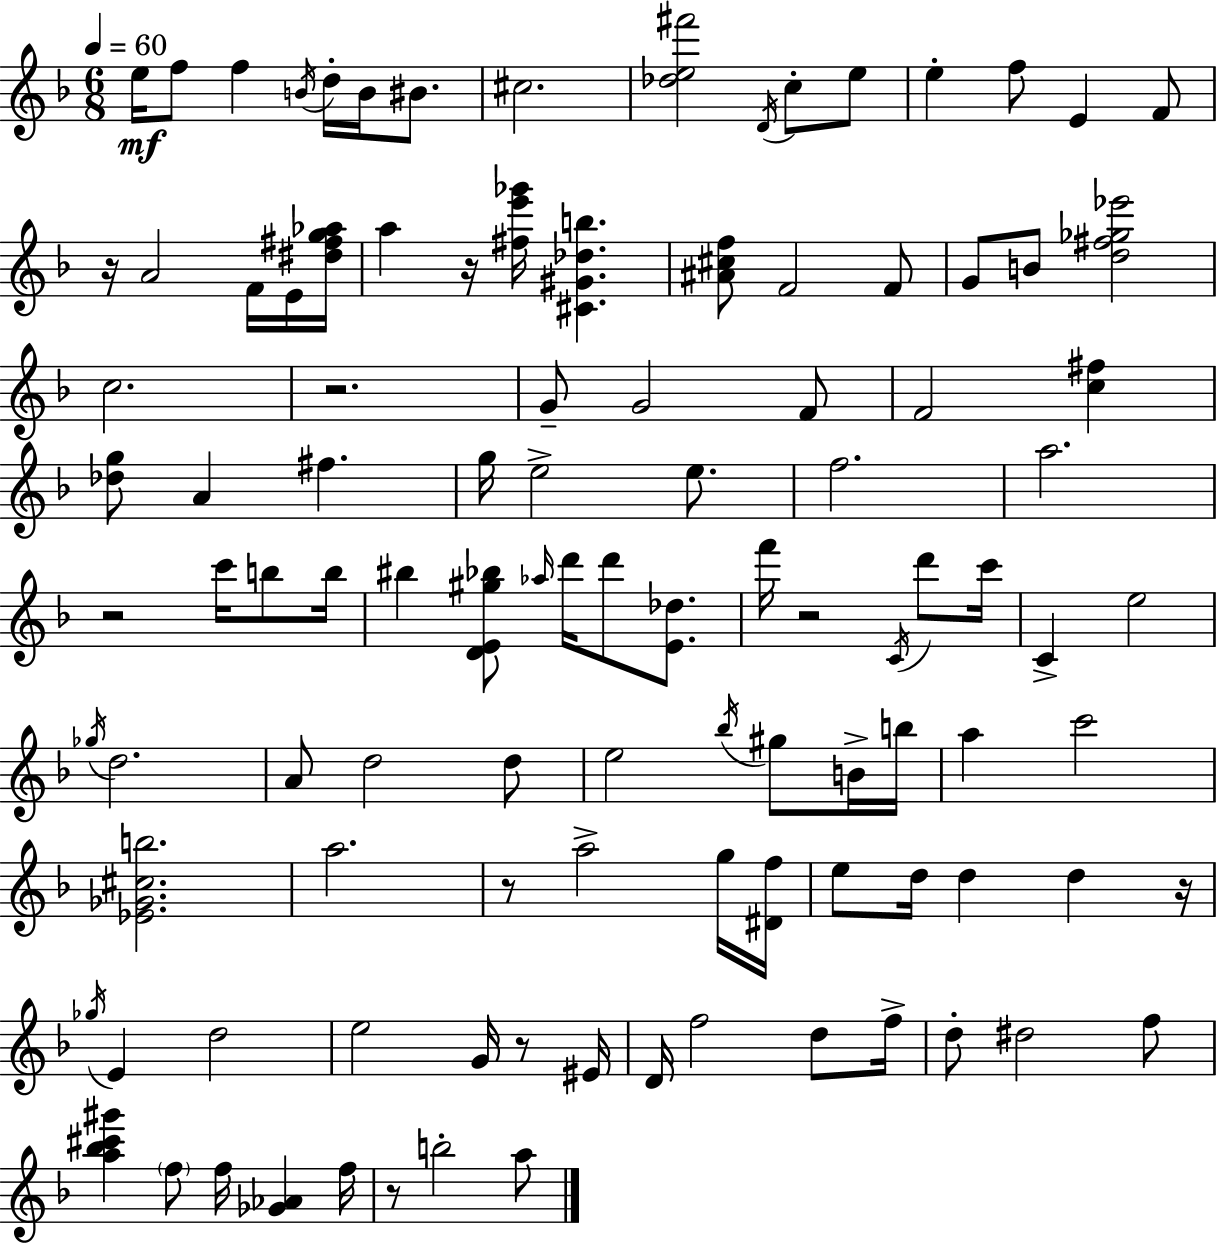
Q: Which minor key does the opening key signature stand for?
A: D minor